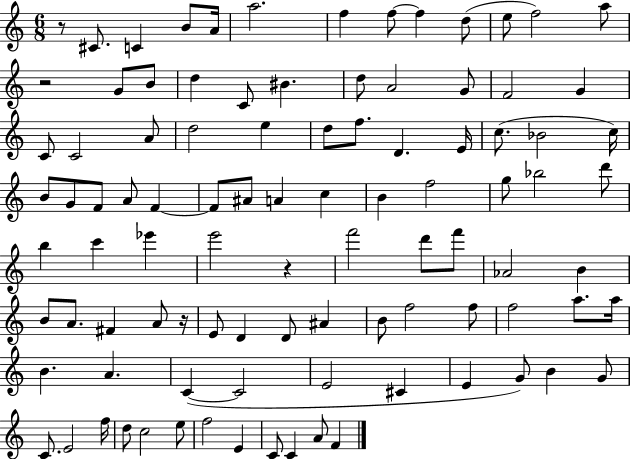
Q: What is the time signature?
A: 6/8